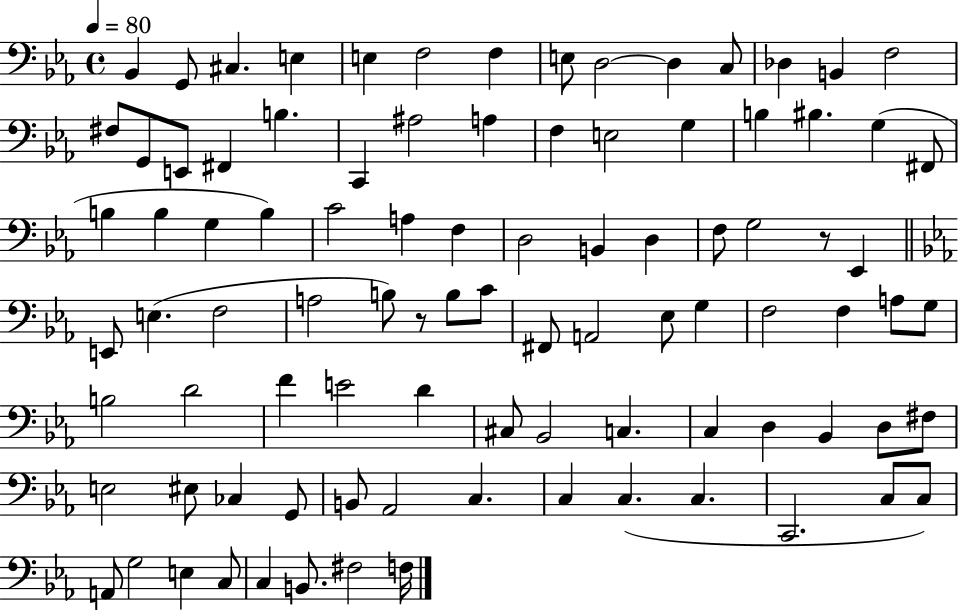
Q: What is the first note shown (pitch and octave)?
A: Bb2